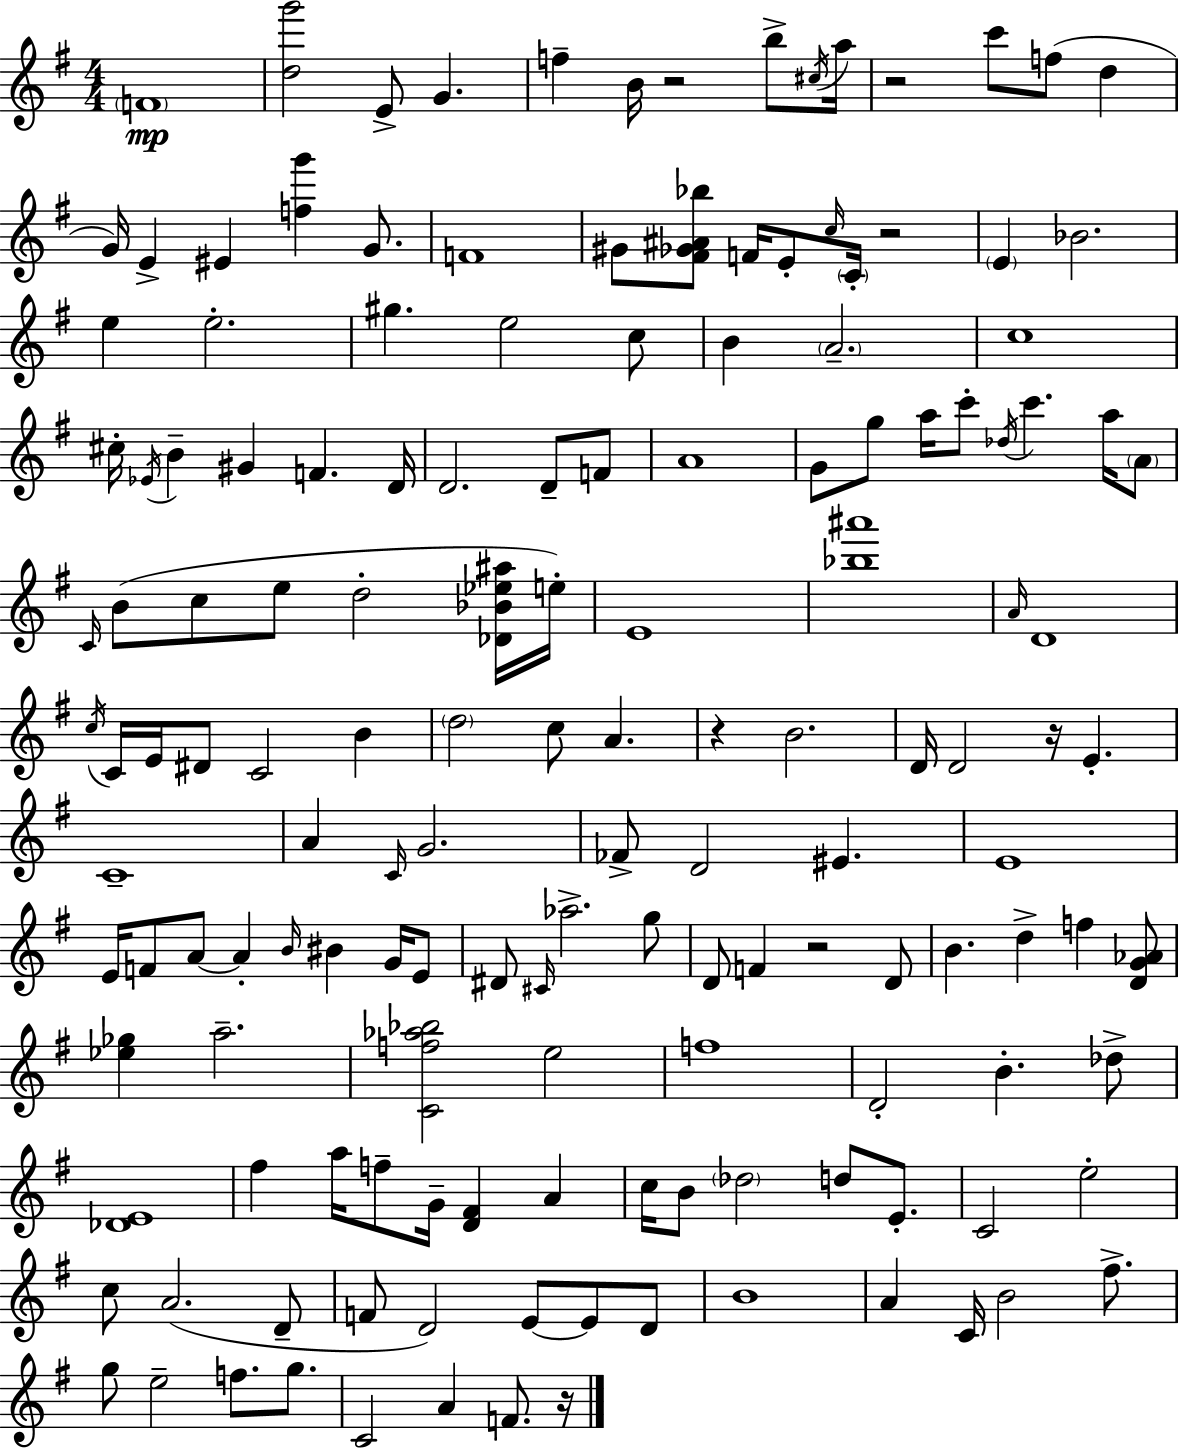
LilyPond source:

{
  \clef treble
  \numericTimeSignature
  \time 4/4
  \key g \major
  \parenthesize f'1\mp | <d'' g'''>2 e'8-> g'4. | f''4-- b'16 r2 b''8-> \acciaccatura { cis''16 } a''16 | r2 c'''8 f''8( d''4 | \break g'16) e'4-> eis'4 <f'' g'''>4 g'8. | f'1 | gis'8 <fis' ges' ais' bes''>8 f'16 e'8-. \grace { c''16 } \parenthesize c'16-. r2 | \parenthesize e'4 bes'2. | \break e''4 e''2.-. | gis''4. e''2 c''8 | b'4 \parenthesize a'2.-- | c''1 | \break cis''16-. \acciaccatura { ees'16 } b'4-- gis'4 f'4. d'16 | d'2. d'8-- f'8 | a'1 | g'8 g''8 a''16 c'''8-. \acciaccatura { des''16 } c'''4. a''16 \parenthesize a'8 | \break \grace { c'16 } b'8( c''8 e''8 d''2-. <des' bes' ees'' ais''>16 e''16-.) | e'1 | <bes'' ais'''>1 | \grace { a'16 } d'1 | \break \acciaccatura { c''16 } c'16 e'16 dis'8 c'2 b'4 | \parenthesize d''2 c''8 a'4. | r4 b'2. | d'16 d'2 r16 e'4.-. | \break c'1-- | a'4 \grace { c'16 } g'2. | fes'8-> d'2 eis'4. | e'1 | \break e'16 f'8 a'8~ a'4-. \grace { b'16 } bis'4 g'16 e'8 | dis'8 \grace { cis'16 } aes''2.-> g''8 | d'8 f'4 r2 d'8 | b'4. d''4-> f''4 <d' g' aes'>8 | \break <ees'' ges''>4 a''2.-- | <c' f'' aes'' bes''>2 e''2 | f''1 | d'2-. b'4.-. des''8-> | \break <des' e'>1 | fis''4 a''16 f''8-- g'16-- <d' fis'>4 a'4 | c''16 b'8 \parenthesize des''2 d''8 e'8.-. | c'2 e''2-. | \break c''8 a'2.( d'8-- | f'8 d'2) e'8~ e'8 d'8 | b'1 | a'4 c'16 b'2 fis''8.-> | \break g''8 e''2-- f''8. g''8. | c'2 a'4 f'8. r16 | \bar "|."
}